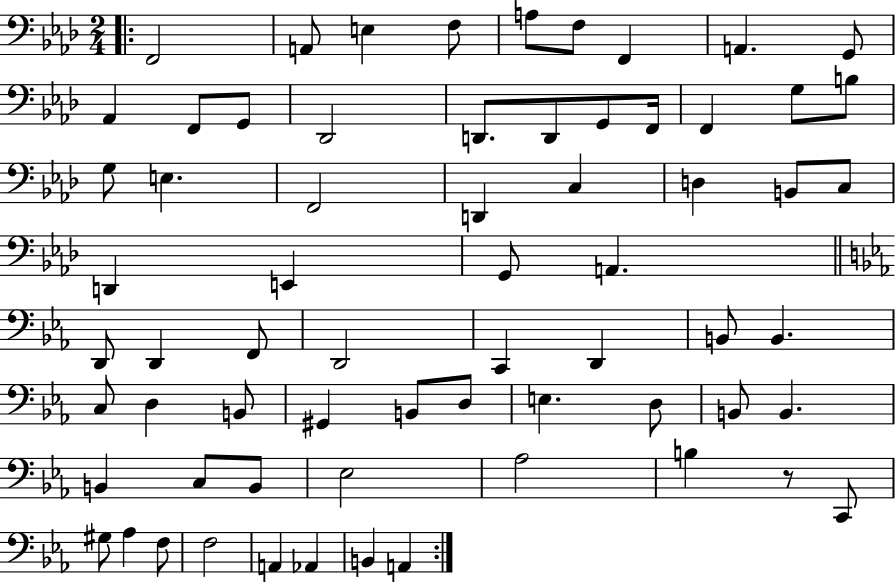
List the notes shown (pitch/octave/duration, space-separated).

F2/h A2/e E3/q F3/e A3/e F3/e F2/q A2/q. G2/e Ab2/q F2/e G2/e Db2/h D2/e. D2/e G2/e F2/s F2/q G3/e B3/e G3/e E3/q. F2/h D2/q C3/q D3/q B2/e C3/e D2/q E2/q G2/e A2/q. D2/e D2/q F2/e D2/h C2/q D2/q B2/e B2/q. C3/e D3/q B2/e G#2/q B2/e D3/e E3/q. D3/e B2/e B2/q. B2/q C3/e B2/e Eb3/h Ab3/h B3/q R/e C2/e G#3/e Ab3/q F3/e F3/h A2/q Ab2/q B2/q A2/q